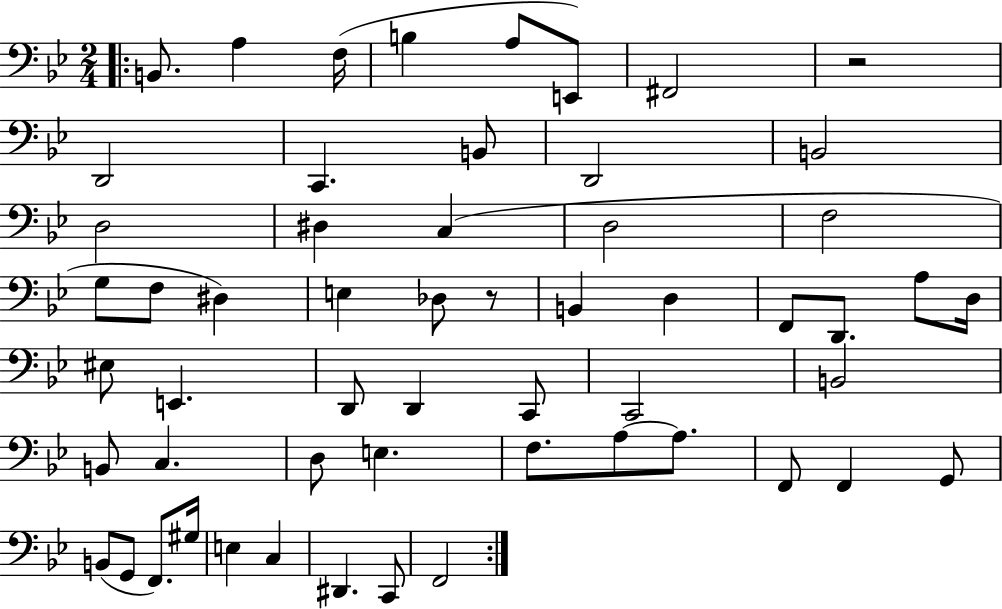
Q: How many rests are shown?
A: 2